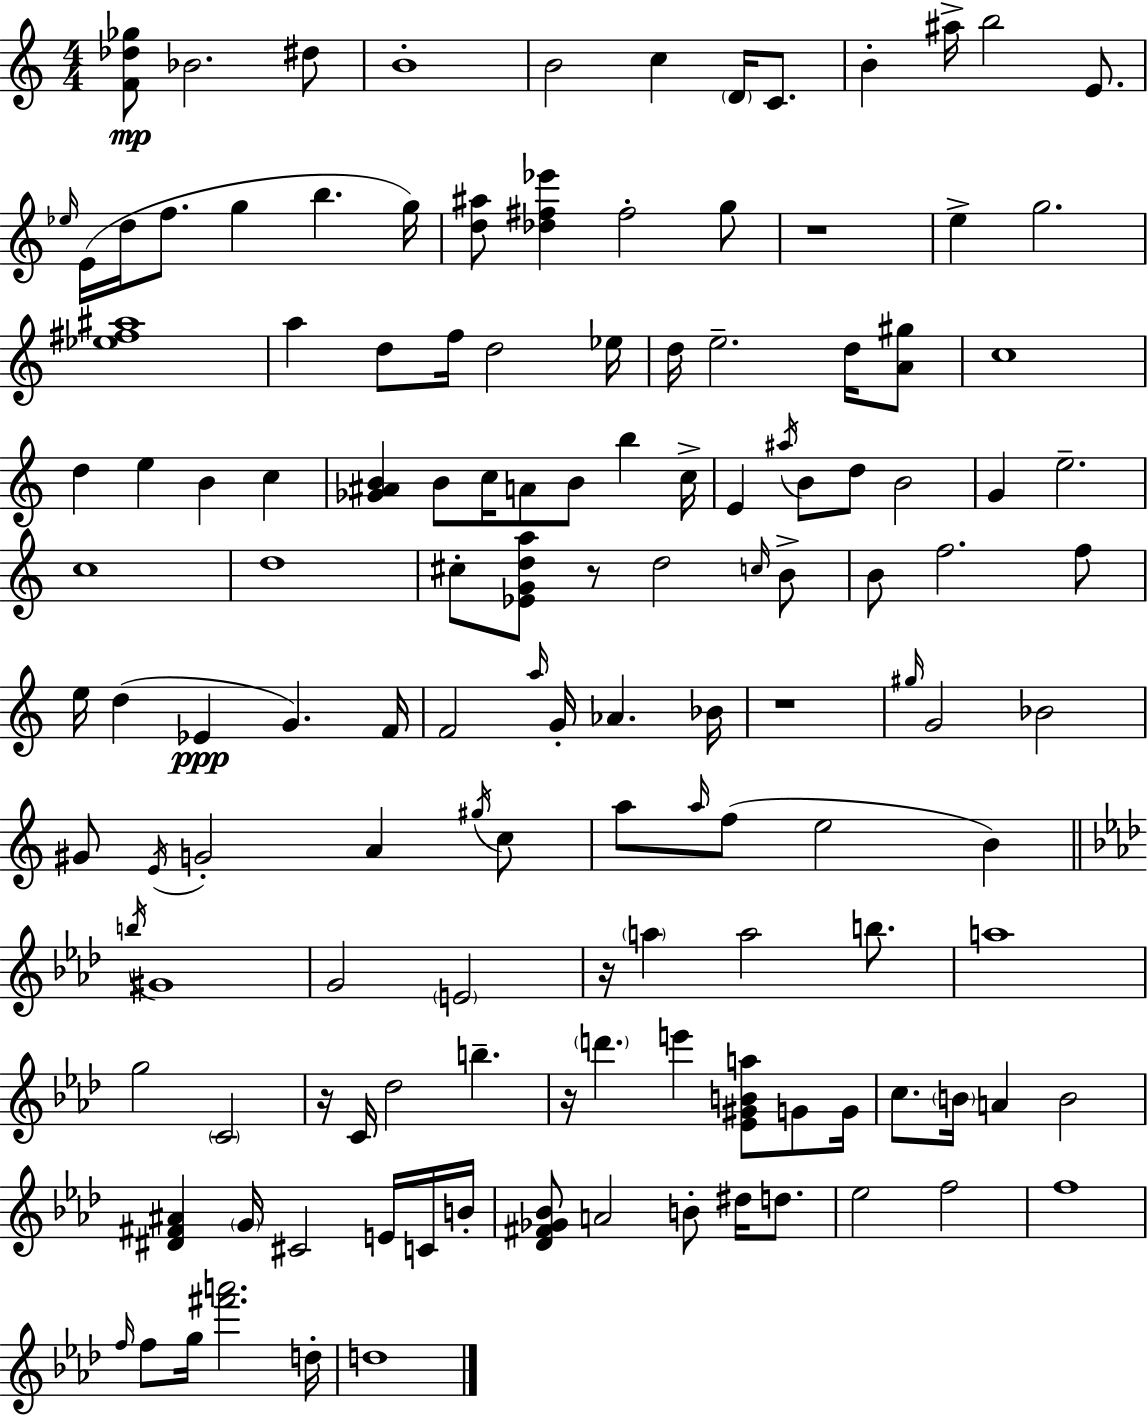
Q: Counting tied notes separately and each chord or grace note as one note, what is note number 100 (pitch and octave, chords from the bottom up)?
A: Db5